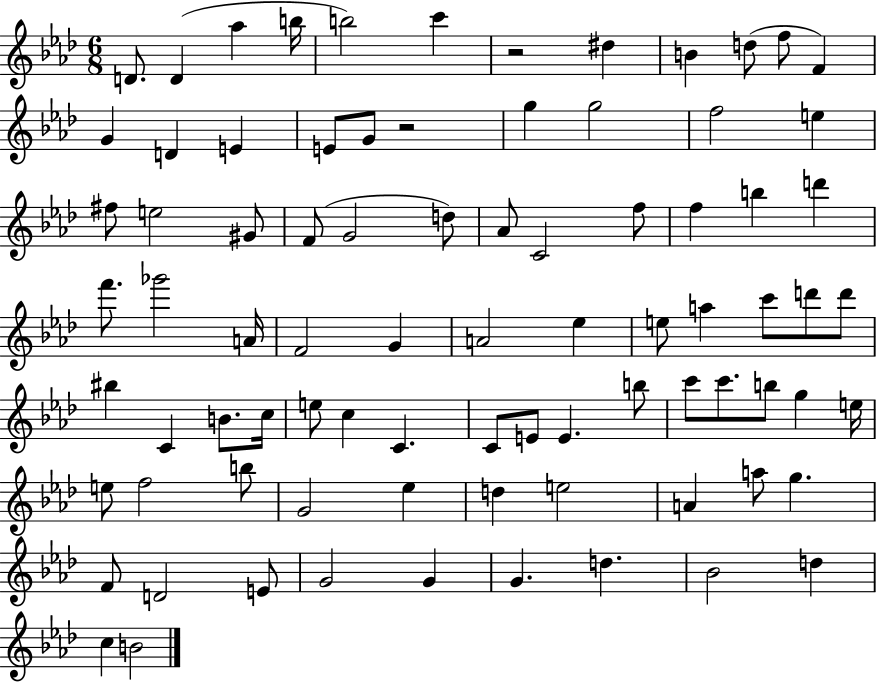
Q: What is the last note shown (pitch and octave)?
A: B4